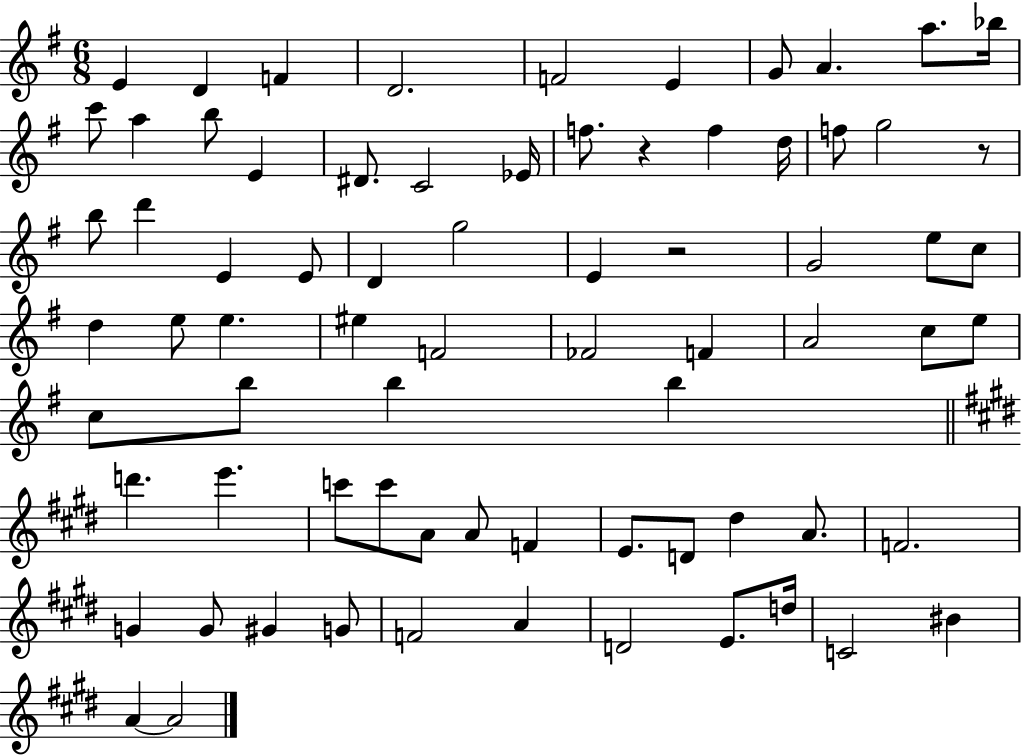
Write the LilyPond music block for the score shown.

{
  \clef treble
  \numericTimeSignature
  \time 6/8
  \key g \major
  e'4 d'4 f'4 | d'2. | f'2 e'4 | g'8 a'4. a''8. bes''16 | \break c'''8 a''4 b''8 e'4 | dis'8. c'2 ees'16 | f''8. r4 f''4 d''16 | f''8 g''2 r8 | \break b''8 d'''4 e'4 e'8 | d'4 g''2 | e'4 r2 | g'2 e''8 c''8 | \break d''4 e''8 e''4. | eis''4 f'2 | fes'2 f'4 | a'2 c''8 e''8 | \break c''8 b''8 b''4 b''4 | \bar "||" \break \key e \major d'''4. e'''4. | c'''8 c'''8 a'8 a'8 f'4 | e'8. d'8 dis''4 a'8. | f'2. | \break g'4 g'8 gis'4 g'8 | f'2 a'4 | d'2 e'8. d''16 | c'2 bis'4 | \break a'4~ a'2 | \bar "|."
}